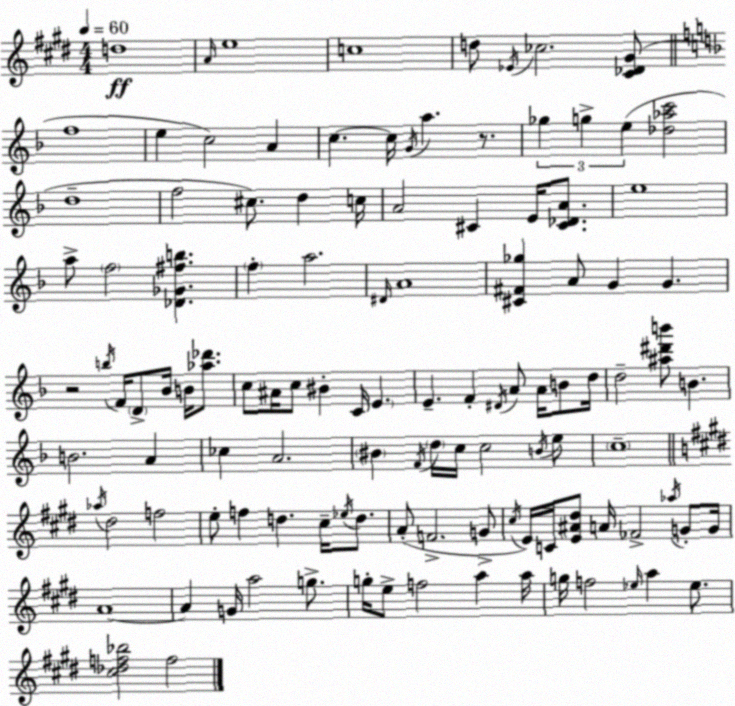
X:1
T:
M:4/4
L:1/8
Q:1/4=60
K:E
!ff!=d8 | {A/2} e8 | =c8 | =d {/_E/2} _c6 ([^C_DG] ||
K:F
f8 | e2 c4) A2 | c3- c/2 {/G/2} a3 z3/2 | (3_g2 !accent!=g2 (e2 [_d_ac']4 |
!tenuto!d8 | f4 ^c3/2) d2 =c/2 | A4 ^C2 E/2 [^C_DA]3/2 | e8 |
!accent!a f4 [_D_G^f=b]3 | .f2 a6 | {^D/2} A8 | [^C^F_g]2 A =G2 =G3 |
z4 {/=b/2} F/2 !accent!D _B/2 =B/2 [_a_d']3/2 | c ^A/2 c .^B2 C/2 E3 | !tenuto!E3 .F2 {/^D/2} A A/2 =B =d/2 | !tenuto!d4 [^a^d'=b'] =B3 |
=B6 A2 | _c2 A6 | ^B2 {/F/2} d/2 c/2 c4 {/=B/2} e | !tenuto!c8 ||
K:E
{/_a/2} d4 =f4 | .e =f2 =d3 !tenuto!c/2 {/_e/2} =d3/2 | (.A !accent!=F6 !accent!=G | {/c/2} E/2) =C/2 [E^Ad] =A/2 !accent!_F4 {/_a/2} .=G =G/2 |
A8- | A2 =G/2 a4 !accent!=g3/2 | .=g/2 !accent!e =f4 a2 a/2 | =g/2 =f4 {_e/2} a2 _e3/2 |
[c_d=f_b]4 =f4 |]